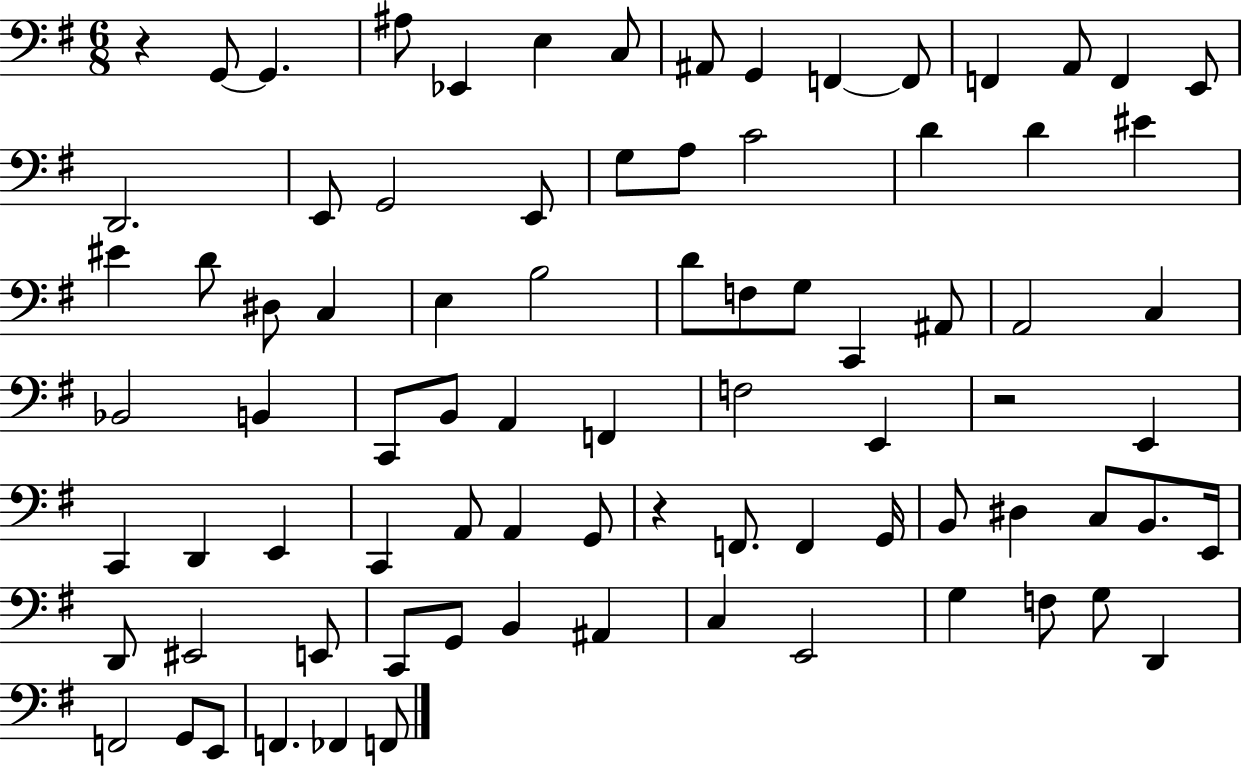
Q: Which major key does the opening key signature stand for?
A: G major